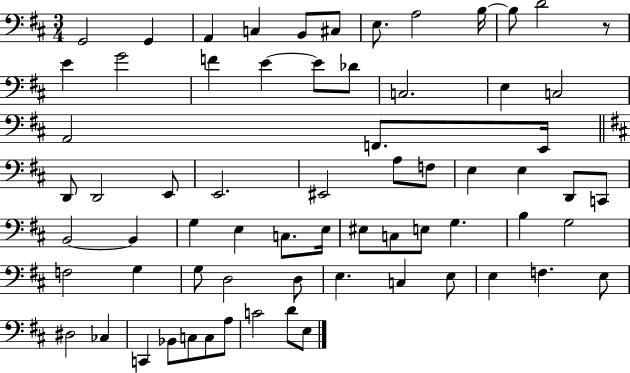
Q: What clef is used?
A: bass